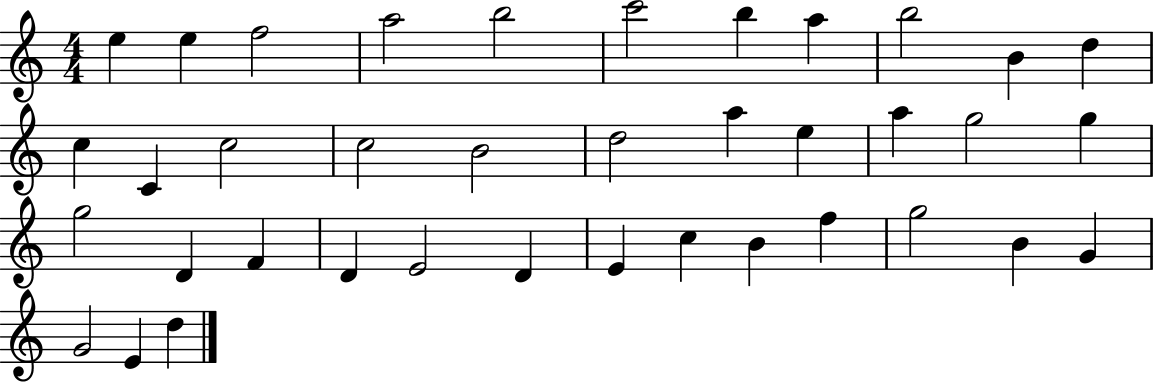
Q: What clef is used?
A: treble